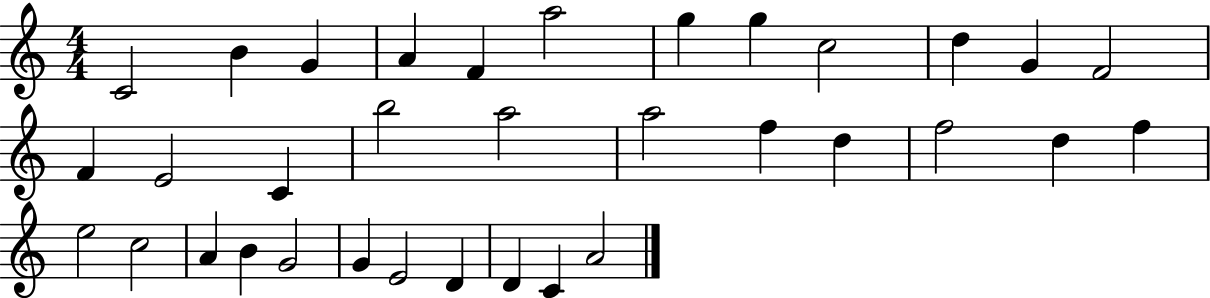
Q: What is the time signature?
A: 4/4